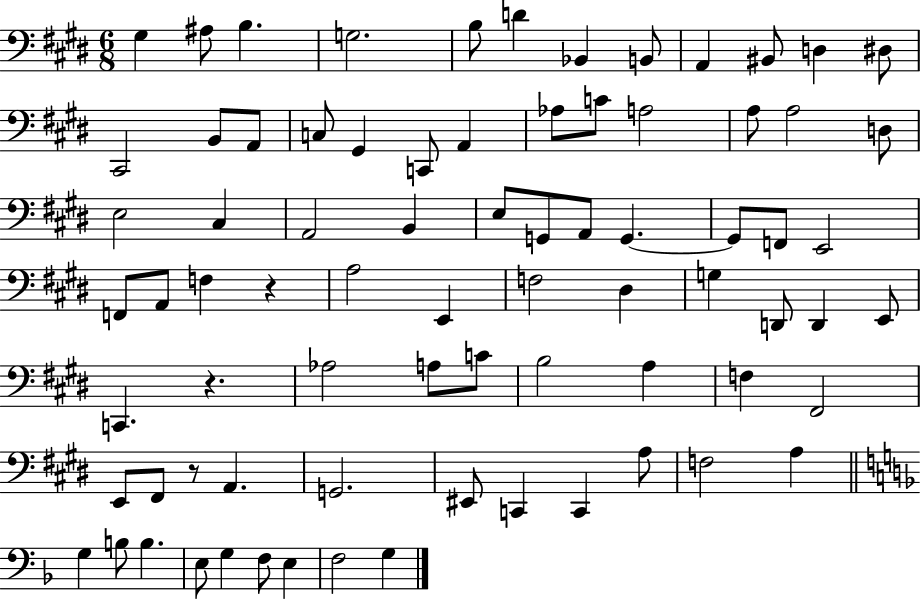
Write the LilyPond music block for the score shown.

{
  \clef bass
  \numericTimeSignature
  \time 6/8
  \key e \major
  gis4 ais8 b4. | g2. | b8 d'4 bes,4 b,8 | a,4 bis,8 d4 dis8 | \break cis,2 b,8 a,8 | c8 gis,4 c,8 a,4 | aes8 c'8 a2 | a8 a2 d8 | \break e2 cis4 | a,2 b,4 | e8 g,8 a,8 g,4.~ | g,8 f,8 e,2 | \break f,8 a,8 f4 r4 | a2 e,4 | f2 dis4 | g4 d,8 d,4 e,8 | \break c,4. r4. | aes2 a8 c'8 | b2 a4 | f4 fis,2 | \break e,8 fis,8 r8 a,4. | g,2. | eis,8 c,4 c,4 a8 | f2 a4 | \break \bar "||" \break \key d \minor g4 b8 b4. | e8 g4 f8 e4 | f2 g4 | \bar "|."
}